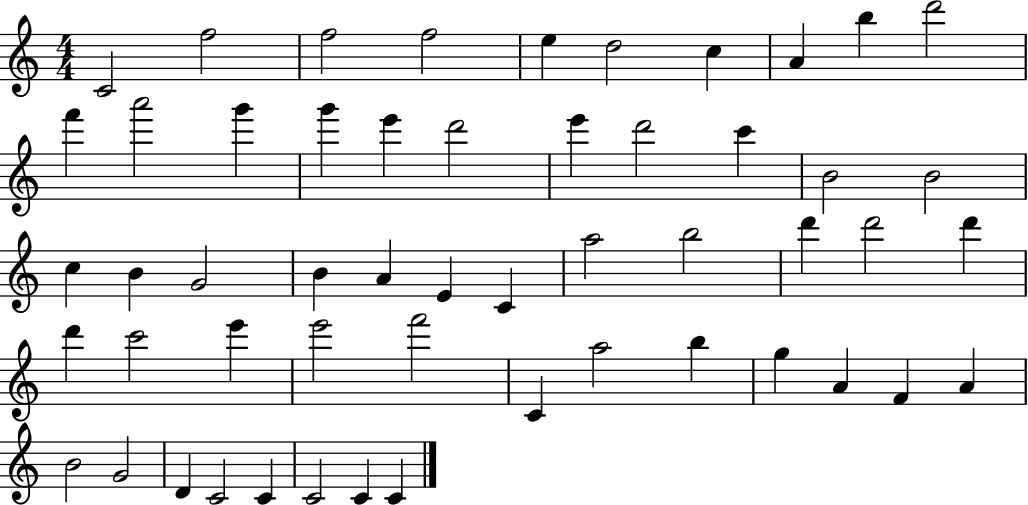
X:1
T:
M:4/4
L:1/8
K:C
C4 f4 | f4 f4 | e2 d4 c2 | A2 b2 d'4 |
f'2 a'4 g'2 | g'2 e'2 d'4 | e'2 d'4 c'2 | B4 B4 |
c2 B2 G4 | B2 A2 E2 C2 | a4 b4 | d'2 d'4 d'2 |
d'2 c'4 e'2 | e'4 f'4 | C2 a4 b2 | g2 A2 F2 A2 |
B4 G4 | D2 C4 C2 | C4 C2 C2 |]